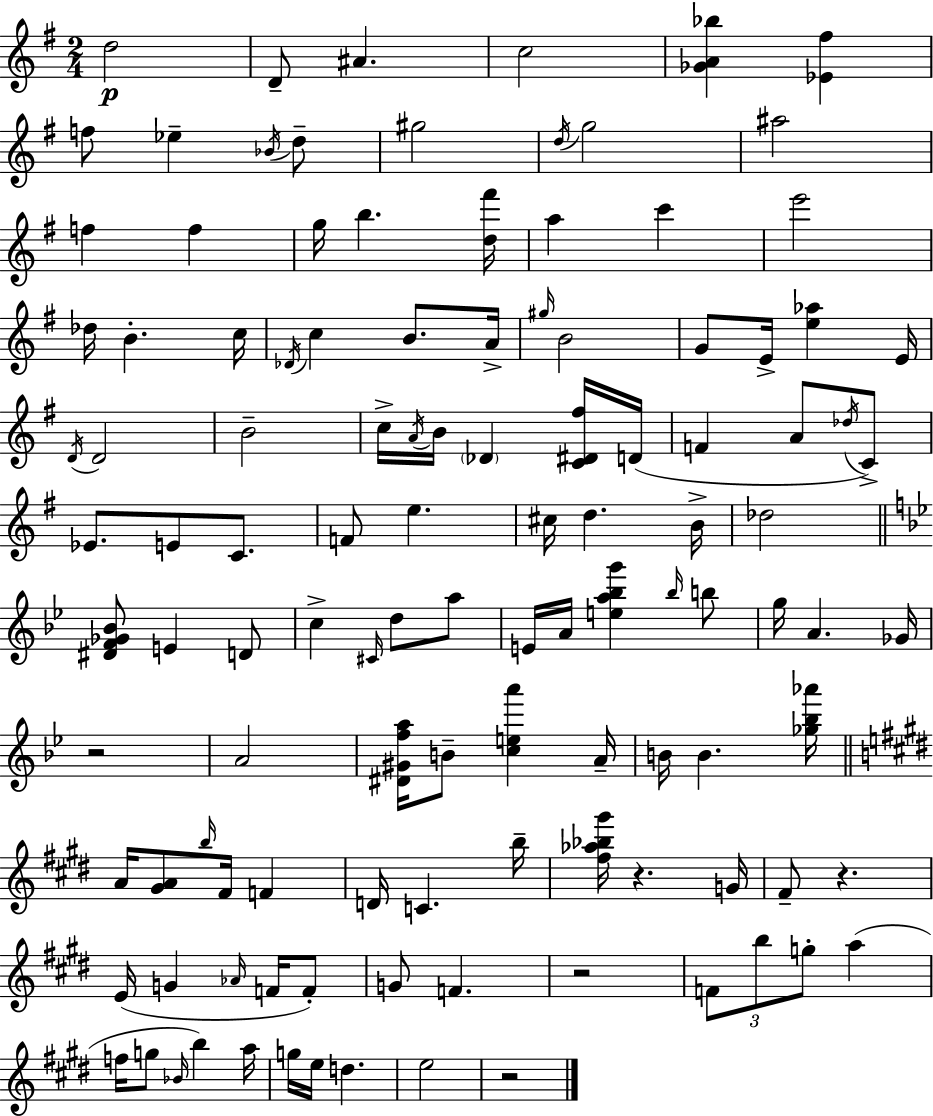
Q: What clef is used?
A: treble